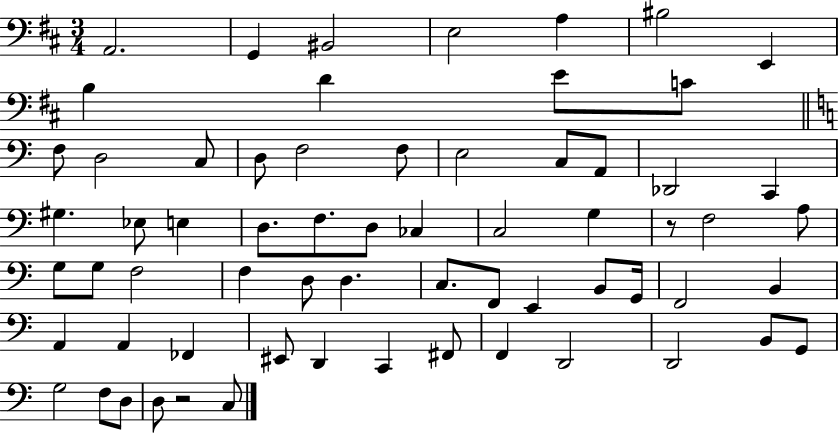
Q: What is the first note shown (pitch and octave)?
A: A2